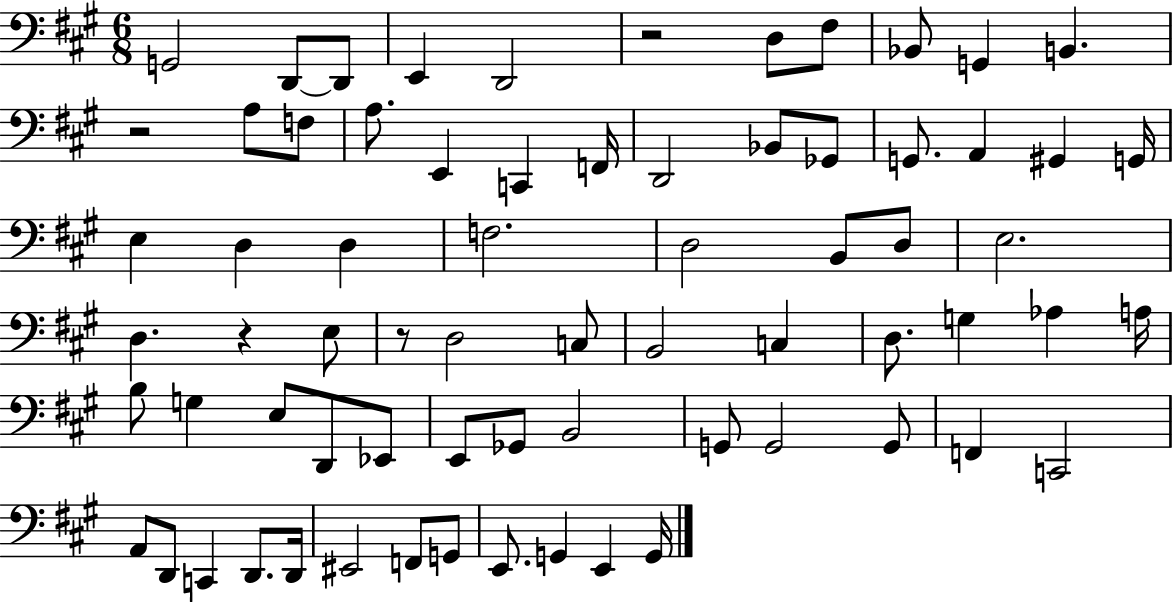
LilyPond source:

{
  \clef bass
  \numericTimeSignature
  \time 6/8
  \key a \major
  g,2 d,8~ d,8 | e,4 d,2 | r2 d8 fis8 | bes,8 g,4 b,4. | \break r2 a8 f8 | a8. e,4 c,4 f,16 | d,2 bes,8 ges,8 | g,8. a,4 gis,4 g,16 | \break e4 d4 d4 | f2. | d2 b,8 d8 | e2. | \break d4. r4 e8 | r8 d2 c8 | b,2 c4 | d8. g4 aes4 a16 | \break b8 g4 e8 d,8 ees,8 | e,8 ges,8 b,2 | g,8 g,2 g,8 | f,4 c,2 | \break a,8 d,8 c,4 d,8. d,16 | eis,2 f,8 g,8 | e,8. g,4 e,4 g,16 | \bar "|."
}